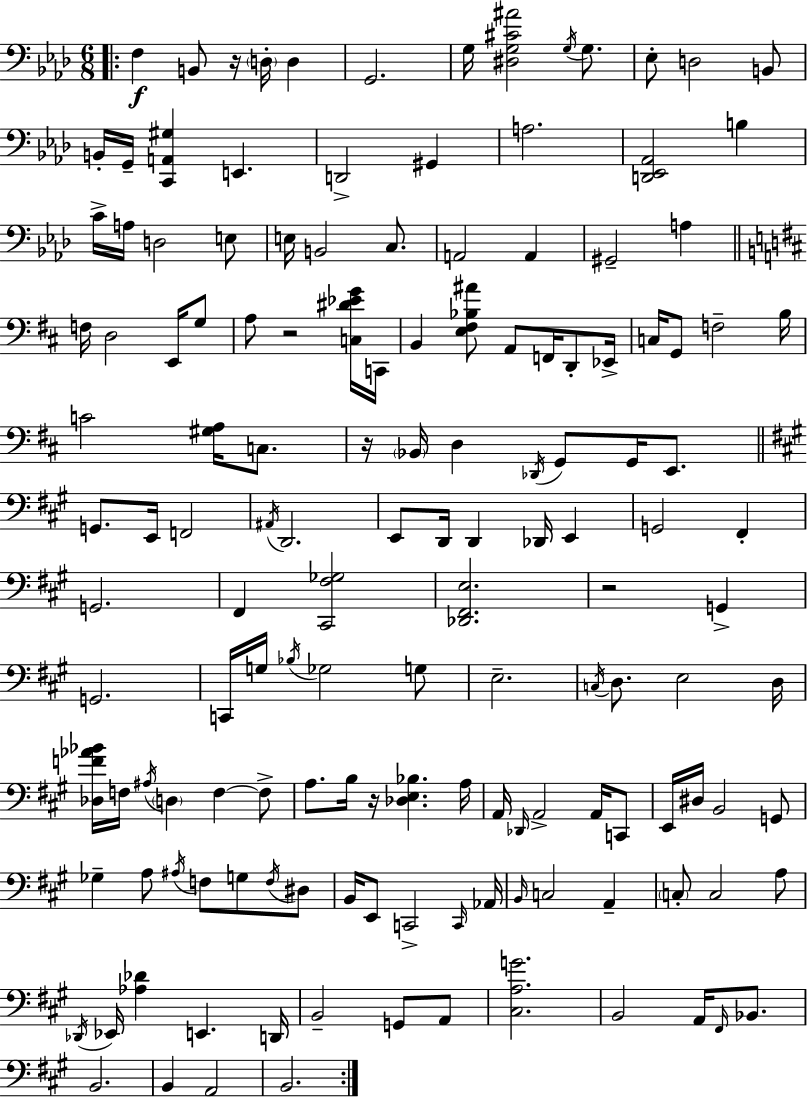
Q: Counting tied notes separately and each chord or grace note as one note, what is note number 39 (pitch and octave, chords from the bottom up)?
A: C2